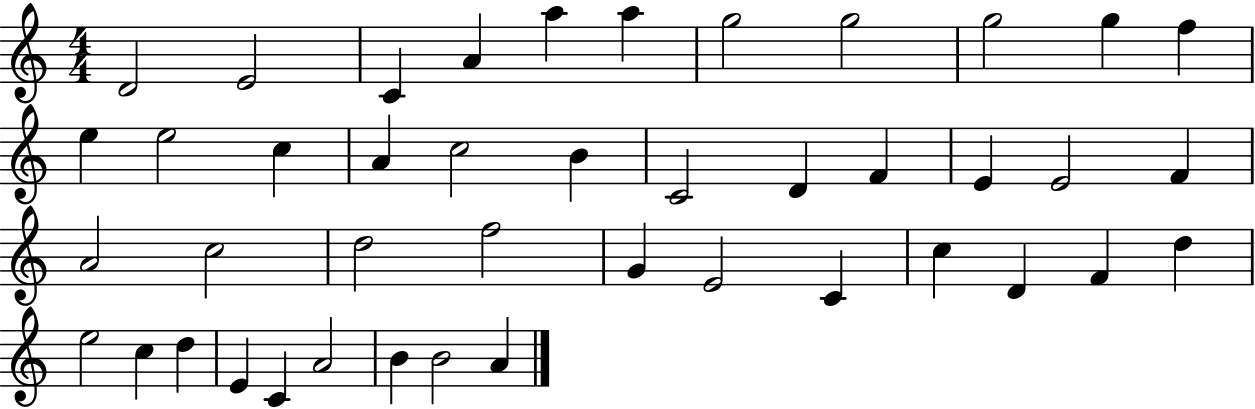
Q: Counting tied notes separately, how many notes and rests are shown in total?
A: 43